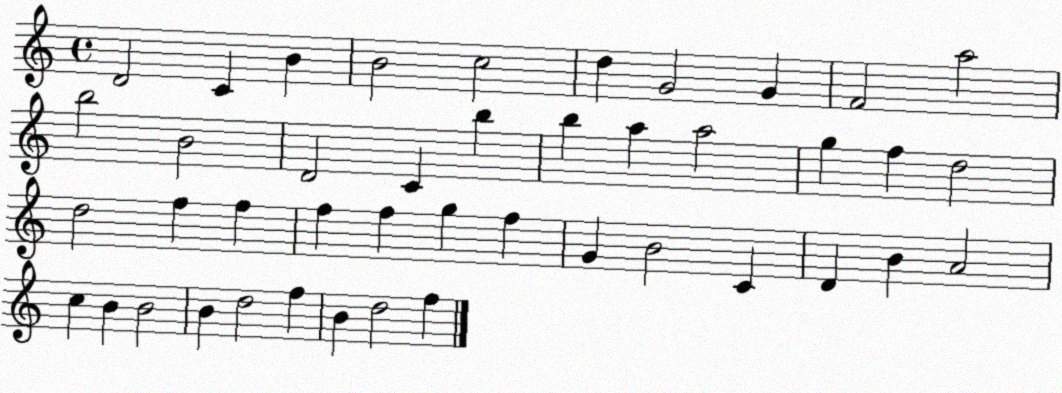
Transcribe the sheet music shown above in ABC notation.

X:1
T:
M:C
L:1/8
K:C
D4 C2 B2 | B4 c4 | d2 G4 G2 | F4 a4 |
b4 B4 | D4 C2 b2 | b2 a2 a4 | g2 f2 d4 |
d4 f2 f2 | f2 f2 g2 f2 | G2 B4 C2 | D2 B2 A4 |
c2 B2 B4 | B2 d4 f2 | B2 d4 f2 |]